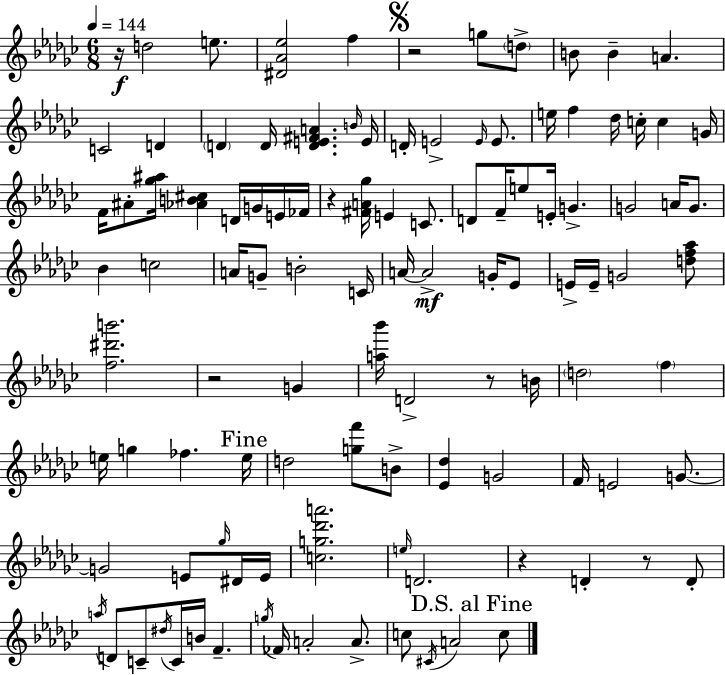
X:1
T:
M:6/8
L:1/8
Q:1/4=144
K:Ebm
!f!z/2 =d4 =e3/2 | [^DAe]4 f2 !segno!| z4 =g !accent!=d | =B !tenuto!=B2 =A3 |
=C4 =D2 | =D2 =D/2 [=D=E^F=A]3 {=B/2} =E/2 | .=D/2 !accent!=E4 {=E/2} =E3/2 | =e/2 f2 d/2 .=c/2 =c2 =G/2 |
F/2 .^A [g^a]/2 [_A=B^c]2 =D/2 =G/2 =E/2 _F/2 | z2 [^F=Ag]/2 =E2 =C3/2 | =D !tenuto!F/2 =e .=E/2 !accent!=G3 | =G4 =A/2 =G3/2 |
B2 =c4 | =A/2 !tenuto!=G .=B4 =C/2 | =A/2- !mf!!accent!=A4 .=G/2 E | !accent!=E/2 !tenuto!=E/2 =G4 [=dfa] |
[f^d'=b']6 | z4 =G2 | [=ab']/2 !accent!=D4 z =B/2 | =d4 f2 |
=e/2 =g2 _f3 =e/2 "^Fine"| =d4 [=gf'] !accent!=B | [Ed]2 =G4 | F/2 =E4 =G3/2- |
=G4 =E {_g/2} ^D/2 =E/2 | [=c=gd'=a']6 | {=e/2} =D6 | z2 .=D2 z .=D |
{/=a/2} =D !tenuto!=C {/^d/2} =C/2 =B/2 !tenuto!F3 | {/=g/2} _F/2 .=A4 !accent!=A3/2 | =c {/^C/2} =A4 =c "^D.S. al Fine"|]